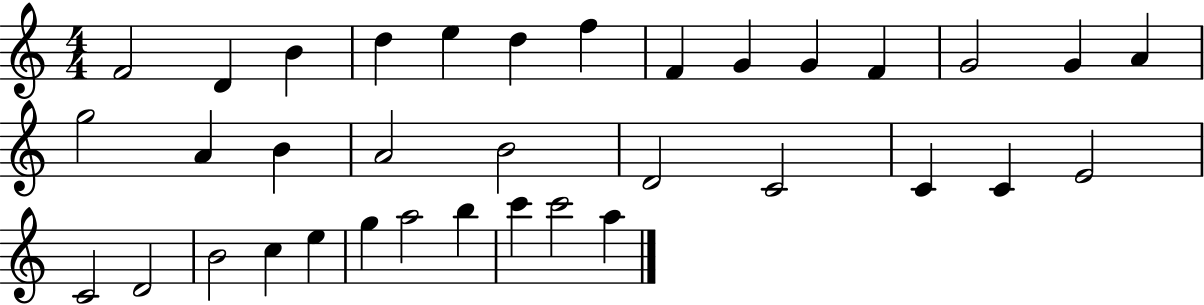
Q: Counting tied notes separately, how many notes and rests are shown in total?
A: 35